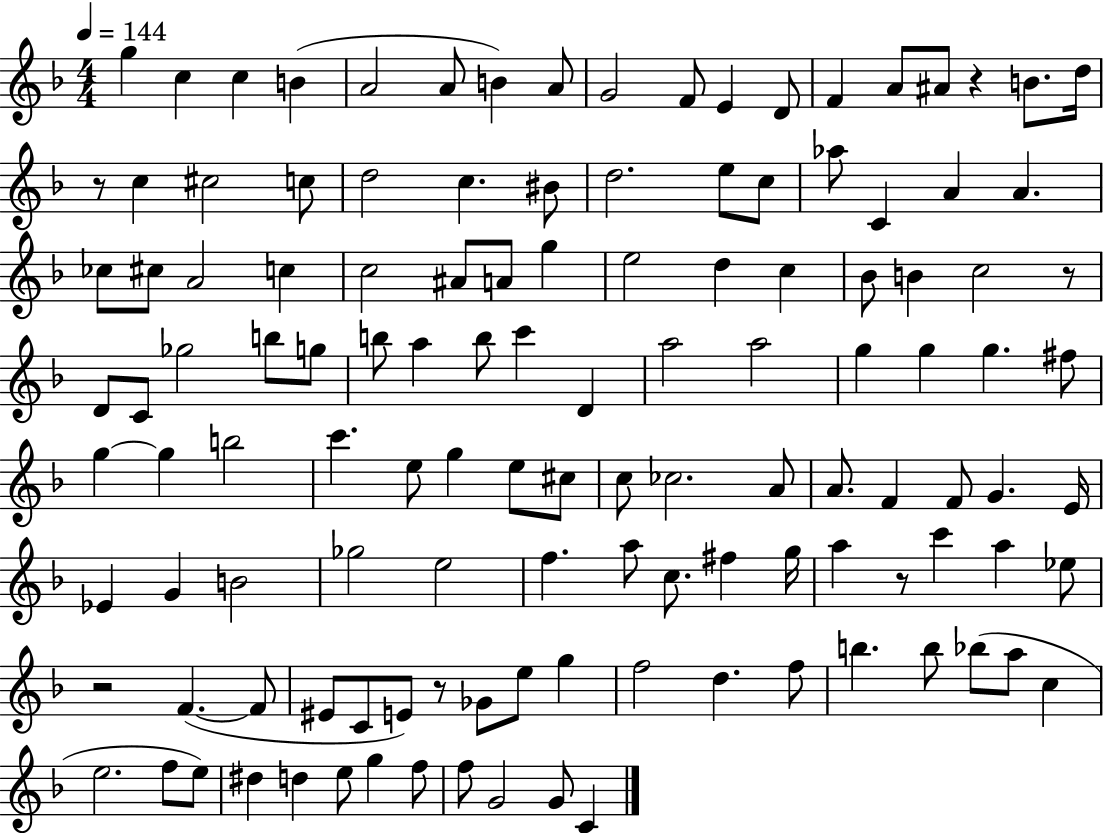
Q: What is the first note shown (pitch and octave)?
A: G5